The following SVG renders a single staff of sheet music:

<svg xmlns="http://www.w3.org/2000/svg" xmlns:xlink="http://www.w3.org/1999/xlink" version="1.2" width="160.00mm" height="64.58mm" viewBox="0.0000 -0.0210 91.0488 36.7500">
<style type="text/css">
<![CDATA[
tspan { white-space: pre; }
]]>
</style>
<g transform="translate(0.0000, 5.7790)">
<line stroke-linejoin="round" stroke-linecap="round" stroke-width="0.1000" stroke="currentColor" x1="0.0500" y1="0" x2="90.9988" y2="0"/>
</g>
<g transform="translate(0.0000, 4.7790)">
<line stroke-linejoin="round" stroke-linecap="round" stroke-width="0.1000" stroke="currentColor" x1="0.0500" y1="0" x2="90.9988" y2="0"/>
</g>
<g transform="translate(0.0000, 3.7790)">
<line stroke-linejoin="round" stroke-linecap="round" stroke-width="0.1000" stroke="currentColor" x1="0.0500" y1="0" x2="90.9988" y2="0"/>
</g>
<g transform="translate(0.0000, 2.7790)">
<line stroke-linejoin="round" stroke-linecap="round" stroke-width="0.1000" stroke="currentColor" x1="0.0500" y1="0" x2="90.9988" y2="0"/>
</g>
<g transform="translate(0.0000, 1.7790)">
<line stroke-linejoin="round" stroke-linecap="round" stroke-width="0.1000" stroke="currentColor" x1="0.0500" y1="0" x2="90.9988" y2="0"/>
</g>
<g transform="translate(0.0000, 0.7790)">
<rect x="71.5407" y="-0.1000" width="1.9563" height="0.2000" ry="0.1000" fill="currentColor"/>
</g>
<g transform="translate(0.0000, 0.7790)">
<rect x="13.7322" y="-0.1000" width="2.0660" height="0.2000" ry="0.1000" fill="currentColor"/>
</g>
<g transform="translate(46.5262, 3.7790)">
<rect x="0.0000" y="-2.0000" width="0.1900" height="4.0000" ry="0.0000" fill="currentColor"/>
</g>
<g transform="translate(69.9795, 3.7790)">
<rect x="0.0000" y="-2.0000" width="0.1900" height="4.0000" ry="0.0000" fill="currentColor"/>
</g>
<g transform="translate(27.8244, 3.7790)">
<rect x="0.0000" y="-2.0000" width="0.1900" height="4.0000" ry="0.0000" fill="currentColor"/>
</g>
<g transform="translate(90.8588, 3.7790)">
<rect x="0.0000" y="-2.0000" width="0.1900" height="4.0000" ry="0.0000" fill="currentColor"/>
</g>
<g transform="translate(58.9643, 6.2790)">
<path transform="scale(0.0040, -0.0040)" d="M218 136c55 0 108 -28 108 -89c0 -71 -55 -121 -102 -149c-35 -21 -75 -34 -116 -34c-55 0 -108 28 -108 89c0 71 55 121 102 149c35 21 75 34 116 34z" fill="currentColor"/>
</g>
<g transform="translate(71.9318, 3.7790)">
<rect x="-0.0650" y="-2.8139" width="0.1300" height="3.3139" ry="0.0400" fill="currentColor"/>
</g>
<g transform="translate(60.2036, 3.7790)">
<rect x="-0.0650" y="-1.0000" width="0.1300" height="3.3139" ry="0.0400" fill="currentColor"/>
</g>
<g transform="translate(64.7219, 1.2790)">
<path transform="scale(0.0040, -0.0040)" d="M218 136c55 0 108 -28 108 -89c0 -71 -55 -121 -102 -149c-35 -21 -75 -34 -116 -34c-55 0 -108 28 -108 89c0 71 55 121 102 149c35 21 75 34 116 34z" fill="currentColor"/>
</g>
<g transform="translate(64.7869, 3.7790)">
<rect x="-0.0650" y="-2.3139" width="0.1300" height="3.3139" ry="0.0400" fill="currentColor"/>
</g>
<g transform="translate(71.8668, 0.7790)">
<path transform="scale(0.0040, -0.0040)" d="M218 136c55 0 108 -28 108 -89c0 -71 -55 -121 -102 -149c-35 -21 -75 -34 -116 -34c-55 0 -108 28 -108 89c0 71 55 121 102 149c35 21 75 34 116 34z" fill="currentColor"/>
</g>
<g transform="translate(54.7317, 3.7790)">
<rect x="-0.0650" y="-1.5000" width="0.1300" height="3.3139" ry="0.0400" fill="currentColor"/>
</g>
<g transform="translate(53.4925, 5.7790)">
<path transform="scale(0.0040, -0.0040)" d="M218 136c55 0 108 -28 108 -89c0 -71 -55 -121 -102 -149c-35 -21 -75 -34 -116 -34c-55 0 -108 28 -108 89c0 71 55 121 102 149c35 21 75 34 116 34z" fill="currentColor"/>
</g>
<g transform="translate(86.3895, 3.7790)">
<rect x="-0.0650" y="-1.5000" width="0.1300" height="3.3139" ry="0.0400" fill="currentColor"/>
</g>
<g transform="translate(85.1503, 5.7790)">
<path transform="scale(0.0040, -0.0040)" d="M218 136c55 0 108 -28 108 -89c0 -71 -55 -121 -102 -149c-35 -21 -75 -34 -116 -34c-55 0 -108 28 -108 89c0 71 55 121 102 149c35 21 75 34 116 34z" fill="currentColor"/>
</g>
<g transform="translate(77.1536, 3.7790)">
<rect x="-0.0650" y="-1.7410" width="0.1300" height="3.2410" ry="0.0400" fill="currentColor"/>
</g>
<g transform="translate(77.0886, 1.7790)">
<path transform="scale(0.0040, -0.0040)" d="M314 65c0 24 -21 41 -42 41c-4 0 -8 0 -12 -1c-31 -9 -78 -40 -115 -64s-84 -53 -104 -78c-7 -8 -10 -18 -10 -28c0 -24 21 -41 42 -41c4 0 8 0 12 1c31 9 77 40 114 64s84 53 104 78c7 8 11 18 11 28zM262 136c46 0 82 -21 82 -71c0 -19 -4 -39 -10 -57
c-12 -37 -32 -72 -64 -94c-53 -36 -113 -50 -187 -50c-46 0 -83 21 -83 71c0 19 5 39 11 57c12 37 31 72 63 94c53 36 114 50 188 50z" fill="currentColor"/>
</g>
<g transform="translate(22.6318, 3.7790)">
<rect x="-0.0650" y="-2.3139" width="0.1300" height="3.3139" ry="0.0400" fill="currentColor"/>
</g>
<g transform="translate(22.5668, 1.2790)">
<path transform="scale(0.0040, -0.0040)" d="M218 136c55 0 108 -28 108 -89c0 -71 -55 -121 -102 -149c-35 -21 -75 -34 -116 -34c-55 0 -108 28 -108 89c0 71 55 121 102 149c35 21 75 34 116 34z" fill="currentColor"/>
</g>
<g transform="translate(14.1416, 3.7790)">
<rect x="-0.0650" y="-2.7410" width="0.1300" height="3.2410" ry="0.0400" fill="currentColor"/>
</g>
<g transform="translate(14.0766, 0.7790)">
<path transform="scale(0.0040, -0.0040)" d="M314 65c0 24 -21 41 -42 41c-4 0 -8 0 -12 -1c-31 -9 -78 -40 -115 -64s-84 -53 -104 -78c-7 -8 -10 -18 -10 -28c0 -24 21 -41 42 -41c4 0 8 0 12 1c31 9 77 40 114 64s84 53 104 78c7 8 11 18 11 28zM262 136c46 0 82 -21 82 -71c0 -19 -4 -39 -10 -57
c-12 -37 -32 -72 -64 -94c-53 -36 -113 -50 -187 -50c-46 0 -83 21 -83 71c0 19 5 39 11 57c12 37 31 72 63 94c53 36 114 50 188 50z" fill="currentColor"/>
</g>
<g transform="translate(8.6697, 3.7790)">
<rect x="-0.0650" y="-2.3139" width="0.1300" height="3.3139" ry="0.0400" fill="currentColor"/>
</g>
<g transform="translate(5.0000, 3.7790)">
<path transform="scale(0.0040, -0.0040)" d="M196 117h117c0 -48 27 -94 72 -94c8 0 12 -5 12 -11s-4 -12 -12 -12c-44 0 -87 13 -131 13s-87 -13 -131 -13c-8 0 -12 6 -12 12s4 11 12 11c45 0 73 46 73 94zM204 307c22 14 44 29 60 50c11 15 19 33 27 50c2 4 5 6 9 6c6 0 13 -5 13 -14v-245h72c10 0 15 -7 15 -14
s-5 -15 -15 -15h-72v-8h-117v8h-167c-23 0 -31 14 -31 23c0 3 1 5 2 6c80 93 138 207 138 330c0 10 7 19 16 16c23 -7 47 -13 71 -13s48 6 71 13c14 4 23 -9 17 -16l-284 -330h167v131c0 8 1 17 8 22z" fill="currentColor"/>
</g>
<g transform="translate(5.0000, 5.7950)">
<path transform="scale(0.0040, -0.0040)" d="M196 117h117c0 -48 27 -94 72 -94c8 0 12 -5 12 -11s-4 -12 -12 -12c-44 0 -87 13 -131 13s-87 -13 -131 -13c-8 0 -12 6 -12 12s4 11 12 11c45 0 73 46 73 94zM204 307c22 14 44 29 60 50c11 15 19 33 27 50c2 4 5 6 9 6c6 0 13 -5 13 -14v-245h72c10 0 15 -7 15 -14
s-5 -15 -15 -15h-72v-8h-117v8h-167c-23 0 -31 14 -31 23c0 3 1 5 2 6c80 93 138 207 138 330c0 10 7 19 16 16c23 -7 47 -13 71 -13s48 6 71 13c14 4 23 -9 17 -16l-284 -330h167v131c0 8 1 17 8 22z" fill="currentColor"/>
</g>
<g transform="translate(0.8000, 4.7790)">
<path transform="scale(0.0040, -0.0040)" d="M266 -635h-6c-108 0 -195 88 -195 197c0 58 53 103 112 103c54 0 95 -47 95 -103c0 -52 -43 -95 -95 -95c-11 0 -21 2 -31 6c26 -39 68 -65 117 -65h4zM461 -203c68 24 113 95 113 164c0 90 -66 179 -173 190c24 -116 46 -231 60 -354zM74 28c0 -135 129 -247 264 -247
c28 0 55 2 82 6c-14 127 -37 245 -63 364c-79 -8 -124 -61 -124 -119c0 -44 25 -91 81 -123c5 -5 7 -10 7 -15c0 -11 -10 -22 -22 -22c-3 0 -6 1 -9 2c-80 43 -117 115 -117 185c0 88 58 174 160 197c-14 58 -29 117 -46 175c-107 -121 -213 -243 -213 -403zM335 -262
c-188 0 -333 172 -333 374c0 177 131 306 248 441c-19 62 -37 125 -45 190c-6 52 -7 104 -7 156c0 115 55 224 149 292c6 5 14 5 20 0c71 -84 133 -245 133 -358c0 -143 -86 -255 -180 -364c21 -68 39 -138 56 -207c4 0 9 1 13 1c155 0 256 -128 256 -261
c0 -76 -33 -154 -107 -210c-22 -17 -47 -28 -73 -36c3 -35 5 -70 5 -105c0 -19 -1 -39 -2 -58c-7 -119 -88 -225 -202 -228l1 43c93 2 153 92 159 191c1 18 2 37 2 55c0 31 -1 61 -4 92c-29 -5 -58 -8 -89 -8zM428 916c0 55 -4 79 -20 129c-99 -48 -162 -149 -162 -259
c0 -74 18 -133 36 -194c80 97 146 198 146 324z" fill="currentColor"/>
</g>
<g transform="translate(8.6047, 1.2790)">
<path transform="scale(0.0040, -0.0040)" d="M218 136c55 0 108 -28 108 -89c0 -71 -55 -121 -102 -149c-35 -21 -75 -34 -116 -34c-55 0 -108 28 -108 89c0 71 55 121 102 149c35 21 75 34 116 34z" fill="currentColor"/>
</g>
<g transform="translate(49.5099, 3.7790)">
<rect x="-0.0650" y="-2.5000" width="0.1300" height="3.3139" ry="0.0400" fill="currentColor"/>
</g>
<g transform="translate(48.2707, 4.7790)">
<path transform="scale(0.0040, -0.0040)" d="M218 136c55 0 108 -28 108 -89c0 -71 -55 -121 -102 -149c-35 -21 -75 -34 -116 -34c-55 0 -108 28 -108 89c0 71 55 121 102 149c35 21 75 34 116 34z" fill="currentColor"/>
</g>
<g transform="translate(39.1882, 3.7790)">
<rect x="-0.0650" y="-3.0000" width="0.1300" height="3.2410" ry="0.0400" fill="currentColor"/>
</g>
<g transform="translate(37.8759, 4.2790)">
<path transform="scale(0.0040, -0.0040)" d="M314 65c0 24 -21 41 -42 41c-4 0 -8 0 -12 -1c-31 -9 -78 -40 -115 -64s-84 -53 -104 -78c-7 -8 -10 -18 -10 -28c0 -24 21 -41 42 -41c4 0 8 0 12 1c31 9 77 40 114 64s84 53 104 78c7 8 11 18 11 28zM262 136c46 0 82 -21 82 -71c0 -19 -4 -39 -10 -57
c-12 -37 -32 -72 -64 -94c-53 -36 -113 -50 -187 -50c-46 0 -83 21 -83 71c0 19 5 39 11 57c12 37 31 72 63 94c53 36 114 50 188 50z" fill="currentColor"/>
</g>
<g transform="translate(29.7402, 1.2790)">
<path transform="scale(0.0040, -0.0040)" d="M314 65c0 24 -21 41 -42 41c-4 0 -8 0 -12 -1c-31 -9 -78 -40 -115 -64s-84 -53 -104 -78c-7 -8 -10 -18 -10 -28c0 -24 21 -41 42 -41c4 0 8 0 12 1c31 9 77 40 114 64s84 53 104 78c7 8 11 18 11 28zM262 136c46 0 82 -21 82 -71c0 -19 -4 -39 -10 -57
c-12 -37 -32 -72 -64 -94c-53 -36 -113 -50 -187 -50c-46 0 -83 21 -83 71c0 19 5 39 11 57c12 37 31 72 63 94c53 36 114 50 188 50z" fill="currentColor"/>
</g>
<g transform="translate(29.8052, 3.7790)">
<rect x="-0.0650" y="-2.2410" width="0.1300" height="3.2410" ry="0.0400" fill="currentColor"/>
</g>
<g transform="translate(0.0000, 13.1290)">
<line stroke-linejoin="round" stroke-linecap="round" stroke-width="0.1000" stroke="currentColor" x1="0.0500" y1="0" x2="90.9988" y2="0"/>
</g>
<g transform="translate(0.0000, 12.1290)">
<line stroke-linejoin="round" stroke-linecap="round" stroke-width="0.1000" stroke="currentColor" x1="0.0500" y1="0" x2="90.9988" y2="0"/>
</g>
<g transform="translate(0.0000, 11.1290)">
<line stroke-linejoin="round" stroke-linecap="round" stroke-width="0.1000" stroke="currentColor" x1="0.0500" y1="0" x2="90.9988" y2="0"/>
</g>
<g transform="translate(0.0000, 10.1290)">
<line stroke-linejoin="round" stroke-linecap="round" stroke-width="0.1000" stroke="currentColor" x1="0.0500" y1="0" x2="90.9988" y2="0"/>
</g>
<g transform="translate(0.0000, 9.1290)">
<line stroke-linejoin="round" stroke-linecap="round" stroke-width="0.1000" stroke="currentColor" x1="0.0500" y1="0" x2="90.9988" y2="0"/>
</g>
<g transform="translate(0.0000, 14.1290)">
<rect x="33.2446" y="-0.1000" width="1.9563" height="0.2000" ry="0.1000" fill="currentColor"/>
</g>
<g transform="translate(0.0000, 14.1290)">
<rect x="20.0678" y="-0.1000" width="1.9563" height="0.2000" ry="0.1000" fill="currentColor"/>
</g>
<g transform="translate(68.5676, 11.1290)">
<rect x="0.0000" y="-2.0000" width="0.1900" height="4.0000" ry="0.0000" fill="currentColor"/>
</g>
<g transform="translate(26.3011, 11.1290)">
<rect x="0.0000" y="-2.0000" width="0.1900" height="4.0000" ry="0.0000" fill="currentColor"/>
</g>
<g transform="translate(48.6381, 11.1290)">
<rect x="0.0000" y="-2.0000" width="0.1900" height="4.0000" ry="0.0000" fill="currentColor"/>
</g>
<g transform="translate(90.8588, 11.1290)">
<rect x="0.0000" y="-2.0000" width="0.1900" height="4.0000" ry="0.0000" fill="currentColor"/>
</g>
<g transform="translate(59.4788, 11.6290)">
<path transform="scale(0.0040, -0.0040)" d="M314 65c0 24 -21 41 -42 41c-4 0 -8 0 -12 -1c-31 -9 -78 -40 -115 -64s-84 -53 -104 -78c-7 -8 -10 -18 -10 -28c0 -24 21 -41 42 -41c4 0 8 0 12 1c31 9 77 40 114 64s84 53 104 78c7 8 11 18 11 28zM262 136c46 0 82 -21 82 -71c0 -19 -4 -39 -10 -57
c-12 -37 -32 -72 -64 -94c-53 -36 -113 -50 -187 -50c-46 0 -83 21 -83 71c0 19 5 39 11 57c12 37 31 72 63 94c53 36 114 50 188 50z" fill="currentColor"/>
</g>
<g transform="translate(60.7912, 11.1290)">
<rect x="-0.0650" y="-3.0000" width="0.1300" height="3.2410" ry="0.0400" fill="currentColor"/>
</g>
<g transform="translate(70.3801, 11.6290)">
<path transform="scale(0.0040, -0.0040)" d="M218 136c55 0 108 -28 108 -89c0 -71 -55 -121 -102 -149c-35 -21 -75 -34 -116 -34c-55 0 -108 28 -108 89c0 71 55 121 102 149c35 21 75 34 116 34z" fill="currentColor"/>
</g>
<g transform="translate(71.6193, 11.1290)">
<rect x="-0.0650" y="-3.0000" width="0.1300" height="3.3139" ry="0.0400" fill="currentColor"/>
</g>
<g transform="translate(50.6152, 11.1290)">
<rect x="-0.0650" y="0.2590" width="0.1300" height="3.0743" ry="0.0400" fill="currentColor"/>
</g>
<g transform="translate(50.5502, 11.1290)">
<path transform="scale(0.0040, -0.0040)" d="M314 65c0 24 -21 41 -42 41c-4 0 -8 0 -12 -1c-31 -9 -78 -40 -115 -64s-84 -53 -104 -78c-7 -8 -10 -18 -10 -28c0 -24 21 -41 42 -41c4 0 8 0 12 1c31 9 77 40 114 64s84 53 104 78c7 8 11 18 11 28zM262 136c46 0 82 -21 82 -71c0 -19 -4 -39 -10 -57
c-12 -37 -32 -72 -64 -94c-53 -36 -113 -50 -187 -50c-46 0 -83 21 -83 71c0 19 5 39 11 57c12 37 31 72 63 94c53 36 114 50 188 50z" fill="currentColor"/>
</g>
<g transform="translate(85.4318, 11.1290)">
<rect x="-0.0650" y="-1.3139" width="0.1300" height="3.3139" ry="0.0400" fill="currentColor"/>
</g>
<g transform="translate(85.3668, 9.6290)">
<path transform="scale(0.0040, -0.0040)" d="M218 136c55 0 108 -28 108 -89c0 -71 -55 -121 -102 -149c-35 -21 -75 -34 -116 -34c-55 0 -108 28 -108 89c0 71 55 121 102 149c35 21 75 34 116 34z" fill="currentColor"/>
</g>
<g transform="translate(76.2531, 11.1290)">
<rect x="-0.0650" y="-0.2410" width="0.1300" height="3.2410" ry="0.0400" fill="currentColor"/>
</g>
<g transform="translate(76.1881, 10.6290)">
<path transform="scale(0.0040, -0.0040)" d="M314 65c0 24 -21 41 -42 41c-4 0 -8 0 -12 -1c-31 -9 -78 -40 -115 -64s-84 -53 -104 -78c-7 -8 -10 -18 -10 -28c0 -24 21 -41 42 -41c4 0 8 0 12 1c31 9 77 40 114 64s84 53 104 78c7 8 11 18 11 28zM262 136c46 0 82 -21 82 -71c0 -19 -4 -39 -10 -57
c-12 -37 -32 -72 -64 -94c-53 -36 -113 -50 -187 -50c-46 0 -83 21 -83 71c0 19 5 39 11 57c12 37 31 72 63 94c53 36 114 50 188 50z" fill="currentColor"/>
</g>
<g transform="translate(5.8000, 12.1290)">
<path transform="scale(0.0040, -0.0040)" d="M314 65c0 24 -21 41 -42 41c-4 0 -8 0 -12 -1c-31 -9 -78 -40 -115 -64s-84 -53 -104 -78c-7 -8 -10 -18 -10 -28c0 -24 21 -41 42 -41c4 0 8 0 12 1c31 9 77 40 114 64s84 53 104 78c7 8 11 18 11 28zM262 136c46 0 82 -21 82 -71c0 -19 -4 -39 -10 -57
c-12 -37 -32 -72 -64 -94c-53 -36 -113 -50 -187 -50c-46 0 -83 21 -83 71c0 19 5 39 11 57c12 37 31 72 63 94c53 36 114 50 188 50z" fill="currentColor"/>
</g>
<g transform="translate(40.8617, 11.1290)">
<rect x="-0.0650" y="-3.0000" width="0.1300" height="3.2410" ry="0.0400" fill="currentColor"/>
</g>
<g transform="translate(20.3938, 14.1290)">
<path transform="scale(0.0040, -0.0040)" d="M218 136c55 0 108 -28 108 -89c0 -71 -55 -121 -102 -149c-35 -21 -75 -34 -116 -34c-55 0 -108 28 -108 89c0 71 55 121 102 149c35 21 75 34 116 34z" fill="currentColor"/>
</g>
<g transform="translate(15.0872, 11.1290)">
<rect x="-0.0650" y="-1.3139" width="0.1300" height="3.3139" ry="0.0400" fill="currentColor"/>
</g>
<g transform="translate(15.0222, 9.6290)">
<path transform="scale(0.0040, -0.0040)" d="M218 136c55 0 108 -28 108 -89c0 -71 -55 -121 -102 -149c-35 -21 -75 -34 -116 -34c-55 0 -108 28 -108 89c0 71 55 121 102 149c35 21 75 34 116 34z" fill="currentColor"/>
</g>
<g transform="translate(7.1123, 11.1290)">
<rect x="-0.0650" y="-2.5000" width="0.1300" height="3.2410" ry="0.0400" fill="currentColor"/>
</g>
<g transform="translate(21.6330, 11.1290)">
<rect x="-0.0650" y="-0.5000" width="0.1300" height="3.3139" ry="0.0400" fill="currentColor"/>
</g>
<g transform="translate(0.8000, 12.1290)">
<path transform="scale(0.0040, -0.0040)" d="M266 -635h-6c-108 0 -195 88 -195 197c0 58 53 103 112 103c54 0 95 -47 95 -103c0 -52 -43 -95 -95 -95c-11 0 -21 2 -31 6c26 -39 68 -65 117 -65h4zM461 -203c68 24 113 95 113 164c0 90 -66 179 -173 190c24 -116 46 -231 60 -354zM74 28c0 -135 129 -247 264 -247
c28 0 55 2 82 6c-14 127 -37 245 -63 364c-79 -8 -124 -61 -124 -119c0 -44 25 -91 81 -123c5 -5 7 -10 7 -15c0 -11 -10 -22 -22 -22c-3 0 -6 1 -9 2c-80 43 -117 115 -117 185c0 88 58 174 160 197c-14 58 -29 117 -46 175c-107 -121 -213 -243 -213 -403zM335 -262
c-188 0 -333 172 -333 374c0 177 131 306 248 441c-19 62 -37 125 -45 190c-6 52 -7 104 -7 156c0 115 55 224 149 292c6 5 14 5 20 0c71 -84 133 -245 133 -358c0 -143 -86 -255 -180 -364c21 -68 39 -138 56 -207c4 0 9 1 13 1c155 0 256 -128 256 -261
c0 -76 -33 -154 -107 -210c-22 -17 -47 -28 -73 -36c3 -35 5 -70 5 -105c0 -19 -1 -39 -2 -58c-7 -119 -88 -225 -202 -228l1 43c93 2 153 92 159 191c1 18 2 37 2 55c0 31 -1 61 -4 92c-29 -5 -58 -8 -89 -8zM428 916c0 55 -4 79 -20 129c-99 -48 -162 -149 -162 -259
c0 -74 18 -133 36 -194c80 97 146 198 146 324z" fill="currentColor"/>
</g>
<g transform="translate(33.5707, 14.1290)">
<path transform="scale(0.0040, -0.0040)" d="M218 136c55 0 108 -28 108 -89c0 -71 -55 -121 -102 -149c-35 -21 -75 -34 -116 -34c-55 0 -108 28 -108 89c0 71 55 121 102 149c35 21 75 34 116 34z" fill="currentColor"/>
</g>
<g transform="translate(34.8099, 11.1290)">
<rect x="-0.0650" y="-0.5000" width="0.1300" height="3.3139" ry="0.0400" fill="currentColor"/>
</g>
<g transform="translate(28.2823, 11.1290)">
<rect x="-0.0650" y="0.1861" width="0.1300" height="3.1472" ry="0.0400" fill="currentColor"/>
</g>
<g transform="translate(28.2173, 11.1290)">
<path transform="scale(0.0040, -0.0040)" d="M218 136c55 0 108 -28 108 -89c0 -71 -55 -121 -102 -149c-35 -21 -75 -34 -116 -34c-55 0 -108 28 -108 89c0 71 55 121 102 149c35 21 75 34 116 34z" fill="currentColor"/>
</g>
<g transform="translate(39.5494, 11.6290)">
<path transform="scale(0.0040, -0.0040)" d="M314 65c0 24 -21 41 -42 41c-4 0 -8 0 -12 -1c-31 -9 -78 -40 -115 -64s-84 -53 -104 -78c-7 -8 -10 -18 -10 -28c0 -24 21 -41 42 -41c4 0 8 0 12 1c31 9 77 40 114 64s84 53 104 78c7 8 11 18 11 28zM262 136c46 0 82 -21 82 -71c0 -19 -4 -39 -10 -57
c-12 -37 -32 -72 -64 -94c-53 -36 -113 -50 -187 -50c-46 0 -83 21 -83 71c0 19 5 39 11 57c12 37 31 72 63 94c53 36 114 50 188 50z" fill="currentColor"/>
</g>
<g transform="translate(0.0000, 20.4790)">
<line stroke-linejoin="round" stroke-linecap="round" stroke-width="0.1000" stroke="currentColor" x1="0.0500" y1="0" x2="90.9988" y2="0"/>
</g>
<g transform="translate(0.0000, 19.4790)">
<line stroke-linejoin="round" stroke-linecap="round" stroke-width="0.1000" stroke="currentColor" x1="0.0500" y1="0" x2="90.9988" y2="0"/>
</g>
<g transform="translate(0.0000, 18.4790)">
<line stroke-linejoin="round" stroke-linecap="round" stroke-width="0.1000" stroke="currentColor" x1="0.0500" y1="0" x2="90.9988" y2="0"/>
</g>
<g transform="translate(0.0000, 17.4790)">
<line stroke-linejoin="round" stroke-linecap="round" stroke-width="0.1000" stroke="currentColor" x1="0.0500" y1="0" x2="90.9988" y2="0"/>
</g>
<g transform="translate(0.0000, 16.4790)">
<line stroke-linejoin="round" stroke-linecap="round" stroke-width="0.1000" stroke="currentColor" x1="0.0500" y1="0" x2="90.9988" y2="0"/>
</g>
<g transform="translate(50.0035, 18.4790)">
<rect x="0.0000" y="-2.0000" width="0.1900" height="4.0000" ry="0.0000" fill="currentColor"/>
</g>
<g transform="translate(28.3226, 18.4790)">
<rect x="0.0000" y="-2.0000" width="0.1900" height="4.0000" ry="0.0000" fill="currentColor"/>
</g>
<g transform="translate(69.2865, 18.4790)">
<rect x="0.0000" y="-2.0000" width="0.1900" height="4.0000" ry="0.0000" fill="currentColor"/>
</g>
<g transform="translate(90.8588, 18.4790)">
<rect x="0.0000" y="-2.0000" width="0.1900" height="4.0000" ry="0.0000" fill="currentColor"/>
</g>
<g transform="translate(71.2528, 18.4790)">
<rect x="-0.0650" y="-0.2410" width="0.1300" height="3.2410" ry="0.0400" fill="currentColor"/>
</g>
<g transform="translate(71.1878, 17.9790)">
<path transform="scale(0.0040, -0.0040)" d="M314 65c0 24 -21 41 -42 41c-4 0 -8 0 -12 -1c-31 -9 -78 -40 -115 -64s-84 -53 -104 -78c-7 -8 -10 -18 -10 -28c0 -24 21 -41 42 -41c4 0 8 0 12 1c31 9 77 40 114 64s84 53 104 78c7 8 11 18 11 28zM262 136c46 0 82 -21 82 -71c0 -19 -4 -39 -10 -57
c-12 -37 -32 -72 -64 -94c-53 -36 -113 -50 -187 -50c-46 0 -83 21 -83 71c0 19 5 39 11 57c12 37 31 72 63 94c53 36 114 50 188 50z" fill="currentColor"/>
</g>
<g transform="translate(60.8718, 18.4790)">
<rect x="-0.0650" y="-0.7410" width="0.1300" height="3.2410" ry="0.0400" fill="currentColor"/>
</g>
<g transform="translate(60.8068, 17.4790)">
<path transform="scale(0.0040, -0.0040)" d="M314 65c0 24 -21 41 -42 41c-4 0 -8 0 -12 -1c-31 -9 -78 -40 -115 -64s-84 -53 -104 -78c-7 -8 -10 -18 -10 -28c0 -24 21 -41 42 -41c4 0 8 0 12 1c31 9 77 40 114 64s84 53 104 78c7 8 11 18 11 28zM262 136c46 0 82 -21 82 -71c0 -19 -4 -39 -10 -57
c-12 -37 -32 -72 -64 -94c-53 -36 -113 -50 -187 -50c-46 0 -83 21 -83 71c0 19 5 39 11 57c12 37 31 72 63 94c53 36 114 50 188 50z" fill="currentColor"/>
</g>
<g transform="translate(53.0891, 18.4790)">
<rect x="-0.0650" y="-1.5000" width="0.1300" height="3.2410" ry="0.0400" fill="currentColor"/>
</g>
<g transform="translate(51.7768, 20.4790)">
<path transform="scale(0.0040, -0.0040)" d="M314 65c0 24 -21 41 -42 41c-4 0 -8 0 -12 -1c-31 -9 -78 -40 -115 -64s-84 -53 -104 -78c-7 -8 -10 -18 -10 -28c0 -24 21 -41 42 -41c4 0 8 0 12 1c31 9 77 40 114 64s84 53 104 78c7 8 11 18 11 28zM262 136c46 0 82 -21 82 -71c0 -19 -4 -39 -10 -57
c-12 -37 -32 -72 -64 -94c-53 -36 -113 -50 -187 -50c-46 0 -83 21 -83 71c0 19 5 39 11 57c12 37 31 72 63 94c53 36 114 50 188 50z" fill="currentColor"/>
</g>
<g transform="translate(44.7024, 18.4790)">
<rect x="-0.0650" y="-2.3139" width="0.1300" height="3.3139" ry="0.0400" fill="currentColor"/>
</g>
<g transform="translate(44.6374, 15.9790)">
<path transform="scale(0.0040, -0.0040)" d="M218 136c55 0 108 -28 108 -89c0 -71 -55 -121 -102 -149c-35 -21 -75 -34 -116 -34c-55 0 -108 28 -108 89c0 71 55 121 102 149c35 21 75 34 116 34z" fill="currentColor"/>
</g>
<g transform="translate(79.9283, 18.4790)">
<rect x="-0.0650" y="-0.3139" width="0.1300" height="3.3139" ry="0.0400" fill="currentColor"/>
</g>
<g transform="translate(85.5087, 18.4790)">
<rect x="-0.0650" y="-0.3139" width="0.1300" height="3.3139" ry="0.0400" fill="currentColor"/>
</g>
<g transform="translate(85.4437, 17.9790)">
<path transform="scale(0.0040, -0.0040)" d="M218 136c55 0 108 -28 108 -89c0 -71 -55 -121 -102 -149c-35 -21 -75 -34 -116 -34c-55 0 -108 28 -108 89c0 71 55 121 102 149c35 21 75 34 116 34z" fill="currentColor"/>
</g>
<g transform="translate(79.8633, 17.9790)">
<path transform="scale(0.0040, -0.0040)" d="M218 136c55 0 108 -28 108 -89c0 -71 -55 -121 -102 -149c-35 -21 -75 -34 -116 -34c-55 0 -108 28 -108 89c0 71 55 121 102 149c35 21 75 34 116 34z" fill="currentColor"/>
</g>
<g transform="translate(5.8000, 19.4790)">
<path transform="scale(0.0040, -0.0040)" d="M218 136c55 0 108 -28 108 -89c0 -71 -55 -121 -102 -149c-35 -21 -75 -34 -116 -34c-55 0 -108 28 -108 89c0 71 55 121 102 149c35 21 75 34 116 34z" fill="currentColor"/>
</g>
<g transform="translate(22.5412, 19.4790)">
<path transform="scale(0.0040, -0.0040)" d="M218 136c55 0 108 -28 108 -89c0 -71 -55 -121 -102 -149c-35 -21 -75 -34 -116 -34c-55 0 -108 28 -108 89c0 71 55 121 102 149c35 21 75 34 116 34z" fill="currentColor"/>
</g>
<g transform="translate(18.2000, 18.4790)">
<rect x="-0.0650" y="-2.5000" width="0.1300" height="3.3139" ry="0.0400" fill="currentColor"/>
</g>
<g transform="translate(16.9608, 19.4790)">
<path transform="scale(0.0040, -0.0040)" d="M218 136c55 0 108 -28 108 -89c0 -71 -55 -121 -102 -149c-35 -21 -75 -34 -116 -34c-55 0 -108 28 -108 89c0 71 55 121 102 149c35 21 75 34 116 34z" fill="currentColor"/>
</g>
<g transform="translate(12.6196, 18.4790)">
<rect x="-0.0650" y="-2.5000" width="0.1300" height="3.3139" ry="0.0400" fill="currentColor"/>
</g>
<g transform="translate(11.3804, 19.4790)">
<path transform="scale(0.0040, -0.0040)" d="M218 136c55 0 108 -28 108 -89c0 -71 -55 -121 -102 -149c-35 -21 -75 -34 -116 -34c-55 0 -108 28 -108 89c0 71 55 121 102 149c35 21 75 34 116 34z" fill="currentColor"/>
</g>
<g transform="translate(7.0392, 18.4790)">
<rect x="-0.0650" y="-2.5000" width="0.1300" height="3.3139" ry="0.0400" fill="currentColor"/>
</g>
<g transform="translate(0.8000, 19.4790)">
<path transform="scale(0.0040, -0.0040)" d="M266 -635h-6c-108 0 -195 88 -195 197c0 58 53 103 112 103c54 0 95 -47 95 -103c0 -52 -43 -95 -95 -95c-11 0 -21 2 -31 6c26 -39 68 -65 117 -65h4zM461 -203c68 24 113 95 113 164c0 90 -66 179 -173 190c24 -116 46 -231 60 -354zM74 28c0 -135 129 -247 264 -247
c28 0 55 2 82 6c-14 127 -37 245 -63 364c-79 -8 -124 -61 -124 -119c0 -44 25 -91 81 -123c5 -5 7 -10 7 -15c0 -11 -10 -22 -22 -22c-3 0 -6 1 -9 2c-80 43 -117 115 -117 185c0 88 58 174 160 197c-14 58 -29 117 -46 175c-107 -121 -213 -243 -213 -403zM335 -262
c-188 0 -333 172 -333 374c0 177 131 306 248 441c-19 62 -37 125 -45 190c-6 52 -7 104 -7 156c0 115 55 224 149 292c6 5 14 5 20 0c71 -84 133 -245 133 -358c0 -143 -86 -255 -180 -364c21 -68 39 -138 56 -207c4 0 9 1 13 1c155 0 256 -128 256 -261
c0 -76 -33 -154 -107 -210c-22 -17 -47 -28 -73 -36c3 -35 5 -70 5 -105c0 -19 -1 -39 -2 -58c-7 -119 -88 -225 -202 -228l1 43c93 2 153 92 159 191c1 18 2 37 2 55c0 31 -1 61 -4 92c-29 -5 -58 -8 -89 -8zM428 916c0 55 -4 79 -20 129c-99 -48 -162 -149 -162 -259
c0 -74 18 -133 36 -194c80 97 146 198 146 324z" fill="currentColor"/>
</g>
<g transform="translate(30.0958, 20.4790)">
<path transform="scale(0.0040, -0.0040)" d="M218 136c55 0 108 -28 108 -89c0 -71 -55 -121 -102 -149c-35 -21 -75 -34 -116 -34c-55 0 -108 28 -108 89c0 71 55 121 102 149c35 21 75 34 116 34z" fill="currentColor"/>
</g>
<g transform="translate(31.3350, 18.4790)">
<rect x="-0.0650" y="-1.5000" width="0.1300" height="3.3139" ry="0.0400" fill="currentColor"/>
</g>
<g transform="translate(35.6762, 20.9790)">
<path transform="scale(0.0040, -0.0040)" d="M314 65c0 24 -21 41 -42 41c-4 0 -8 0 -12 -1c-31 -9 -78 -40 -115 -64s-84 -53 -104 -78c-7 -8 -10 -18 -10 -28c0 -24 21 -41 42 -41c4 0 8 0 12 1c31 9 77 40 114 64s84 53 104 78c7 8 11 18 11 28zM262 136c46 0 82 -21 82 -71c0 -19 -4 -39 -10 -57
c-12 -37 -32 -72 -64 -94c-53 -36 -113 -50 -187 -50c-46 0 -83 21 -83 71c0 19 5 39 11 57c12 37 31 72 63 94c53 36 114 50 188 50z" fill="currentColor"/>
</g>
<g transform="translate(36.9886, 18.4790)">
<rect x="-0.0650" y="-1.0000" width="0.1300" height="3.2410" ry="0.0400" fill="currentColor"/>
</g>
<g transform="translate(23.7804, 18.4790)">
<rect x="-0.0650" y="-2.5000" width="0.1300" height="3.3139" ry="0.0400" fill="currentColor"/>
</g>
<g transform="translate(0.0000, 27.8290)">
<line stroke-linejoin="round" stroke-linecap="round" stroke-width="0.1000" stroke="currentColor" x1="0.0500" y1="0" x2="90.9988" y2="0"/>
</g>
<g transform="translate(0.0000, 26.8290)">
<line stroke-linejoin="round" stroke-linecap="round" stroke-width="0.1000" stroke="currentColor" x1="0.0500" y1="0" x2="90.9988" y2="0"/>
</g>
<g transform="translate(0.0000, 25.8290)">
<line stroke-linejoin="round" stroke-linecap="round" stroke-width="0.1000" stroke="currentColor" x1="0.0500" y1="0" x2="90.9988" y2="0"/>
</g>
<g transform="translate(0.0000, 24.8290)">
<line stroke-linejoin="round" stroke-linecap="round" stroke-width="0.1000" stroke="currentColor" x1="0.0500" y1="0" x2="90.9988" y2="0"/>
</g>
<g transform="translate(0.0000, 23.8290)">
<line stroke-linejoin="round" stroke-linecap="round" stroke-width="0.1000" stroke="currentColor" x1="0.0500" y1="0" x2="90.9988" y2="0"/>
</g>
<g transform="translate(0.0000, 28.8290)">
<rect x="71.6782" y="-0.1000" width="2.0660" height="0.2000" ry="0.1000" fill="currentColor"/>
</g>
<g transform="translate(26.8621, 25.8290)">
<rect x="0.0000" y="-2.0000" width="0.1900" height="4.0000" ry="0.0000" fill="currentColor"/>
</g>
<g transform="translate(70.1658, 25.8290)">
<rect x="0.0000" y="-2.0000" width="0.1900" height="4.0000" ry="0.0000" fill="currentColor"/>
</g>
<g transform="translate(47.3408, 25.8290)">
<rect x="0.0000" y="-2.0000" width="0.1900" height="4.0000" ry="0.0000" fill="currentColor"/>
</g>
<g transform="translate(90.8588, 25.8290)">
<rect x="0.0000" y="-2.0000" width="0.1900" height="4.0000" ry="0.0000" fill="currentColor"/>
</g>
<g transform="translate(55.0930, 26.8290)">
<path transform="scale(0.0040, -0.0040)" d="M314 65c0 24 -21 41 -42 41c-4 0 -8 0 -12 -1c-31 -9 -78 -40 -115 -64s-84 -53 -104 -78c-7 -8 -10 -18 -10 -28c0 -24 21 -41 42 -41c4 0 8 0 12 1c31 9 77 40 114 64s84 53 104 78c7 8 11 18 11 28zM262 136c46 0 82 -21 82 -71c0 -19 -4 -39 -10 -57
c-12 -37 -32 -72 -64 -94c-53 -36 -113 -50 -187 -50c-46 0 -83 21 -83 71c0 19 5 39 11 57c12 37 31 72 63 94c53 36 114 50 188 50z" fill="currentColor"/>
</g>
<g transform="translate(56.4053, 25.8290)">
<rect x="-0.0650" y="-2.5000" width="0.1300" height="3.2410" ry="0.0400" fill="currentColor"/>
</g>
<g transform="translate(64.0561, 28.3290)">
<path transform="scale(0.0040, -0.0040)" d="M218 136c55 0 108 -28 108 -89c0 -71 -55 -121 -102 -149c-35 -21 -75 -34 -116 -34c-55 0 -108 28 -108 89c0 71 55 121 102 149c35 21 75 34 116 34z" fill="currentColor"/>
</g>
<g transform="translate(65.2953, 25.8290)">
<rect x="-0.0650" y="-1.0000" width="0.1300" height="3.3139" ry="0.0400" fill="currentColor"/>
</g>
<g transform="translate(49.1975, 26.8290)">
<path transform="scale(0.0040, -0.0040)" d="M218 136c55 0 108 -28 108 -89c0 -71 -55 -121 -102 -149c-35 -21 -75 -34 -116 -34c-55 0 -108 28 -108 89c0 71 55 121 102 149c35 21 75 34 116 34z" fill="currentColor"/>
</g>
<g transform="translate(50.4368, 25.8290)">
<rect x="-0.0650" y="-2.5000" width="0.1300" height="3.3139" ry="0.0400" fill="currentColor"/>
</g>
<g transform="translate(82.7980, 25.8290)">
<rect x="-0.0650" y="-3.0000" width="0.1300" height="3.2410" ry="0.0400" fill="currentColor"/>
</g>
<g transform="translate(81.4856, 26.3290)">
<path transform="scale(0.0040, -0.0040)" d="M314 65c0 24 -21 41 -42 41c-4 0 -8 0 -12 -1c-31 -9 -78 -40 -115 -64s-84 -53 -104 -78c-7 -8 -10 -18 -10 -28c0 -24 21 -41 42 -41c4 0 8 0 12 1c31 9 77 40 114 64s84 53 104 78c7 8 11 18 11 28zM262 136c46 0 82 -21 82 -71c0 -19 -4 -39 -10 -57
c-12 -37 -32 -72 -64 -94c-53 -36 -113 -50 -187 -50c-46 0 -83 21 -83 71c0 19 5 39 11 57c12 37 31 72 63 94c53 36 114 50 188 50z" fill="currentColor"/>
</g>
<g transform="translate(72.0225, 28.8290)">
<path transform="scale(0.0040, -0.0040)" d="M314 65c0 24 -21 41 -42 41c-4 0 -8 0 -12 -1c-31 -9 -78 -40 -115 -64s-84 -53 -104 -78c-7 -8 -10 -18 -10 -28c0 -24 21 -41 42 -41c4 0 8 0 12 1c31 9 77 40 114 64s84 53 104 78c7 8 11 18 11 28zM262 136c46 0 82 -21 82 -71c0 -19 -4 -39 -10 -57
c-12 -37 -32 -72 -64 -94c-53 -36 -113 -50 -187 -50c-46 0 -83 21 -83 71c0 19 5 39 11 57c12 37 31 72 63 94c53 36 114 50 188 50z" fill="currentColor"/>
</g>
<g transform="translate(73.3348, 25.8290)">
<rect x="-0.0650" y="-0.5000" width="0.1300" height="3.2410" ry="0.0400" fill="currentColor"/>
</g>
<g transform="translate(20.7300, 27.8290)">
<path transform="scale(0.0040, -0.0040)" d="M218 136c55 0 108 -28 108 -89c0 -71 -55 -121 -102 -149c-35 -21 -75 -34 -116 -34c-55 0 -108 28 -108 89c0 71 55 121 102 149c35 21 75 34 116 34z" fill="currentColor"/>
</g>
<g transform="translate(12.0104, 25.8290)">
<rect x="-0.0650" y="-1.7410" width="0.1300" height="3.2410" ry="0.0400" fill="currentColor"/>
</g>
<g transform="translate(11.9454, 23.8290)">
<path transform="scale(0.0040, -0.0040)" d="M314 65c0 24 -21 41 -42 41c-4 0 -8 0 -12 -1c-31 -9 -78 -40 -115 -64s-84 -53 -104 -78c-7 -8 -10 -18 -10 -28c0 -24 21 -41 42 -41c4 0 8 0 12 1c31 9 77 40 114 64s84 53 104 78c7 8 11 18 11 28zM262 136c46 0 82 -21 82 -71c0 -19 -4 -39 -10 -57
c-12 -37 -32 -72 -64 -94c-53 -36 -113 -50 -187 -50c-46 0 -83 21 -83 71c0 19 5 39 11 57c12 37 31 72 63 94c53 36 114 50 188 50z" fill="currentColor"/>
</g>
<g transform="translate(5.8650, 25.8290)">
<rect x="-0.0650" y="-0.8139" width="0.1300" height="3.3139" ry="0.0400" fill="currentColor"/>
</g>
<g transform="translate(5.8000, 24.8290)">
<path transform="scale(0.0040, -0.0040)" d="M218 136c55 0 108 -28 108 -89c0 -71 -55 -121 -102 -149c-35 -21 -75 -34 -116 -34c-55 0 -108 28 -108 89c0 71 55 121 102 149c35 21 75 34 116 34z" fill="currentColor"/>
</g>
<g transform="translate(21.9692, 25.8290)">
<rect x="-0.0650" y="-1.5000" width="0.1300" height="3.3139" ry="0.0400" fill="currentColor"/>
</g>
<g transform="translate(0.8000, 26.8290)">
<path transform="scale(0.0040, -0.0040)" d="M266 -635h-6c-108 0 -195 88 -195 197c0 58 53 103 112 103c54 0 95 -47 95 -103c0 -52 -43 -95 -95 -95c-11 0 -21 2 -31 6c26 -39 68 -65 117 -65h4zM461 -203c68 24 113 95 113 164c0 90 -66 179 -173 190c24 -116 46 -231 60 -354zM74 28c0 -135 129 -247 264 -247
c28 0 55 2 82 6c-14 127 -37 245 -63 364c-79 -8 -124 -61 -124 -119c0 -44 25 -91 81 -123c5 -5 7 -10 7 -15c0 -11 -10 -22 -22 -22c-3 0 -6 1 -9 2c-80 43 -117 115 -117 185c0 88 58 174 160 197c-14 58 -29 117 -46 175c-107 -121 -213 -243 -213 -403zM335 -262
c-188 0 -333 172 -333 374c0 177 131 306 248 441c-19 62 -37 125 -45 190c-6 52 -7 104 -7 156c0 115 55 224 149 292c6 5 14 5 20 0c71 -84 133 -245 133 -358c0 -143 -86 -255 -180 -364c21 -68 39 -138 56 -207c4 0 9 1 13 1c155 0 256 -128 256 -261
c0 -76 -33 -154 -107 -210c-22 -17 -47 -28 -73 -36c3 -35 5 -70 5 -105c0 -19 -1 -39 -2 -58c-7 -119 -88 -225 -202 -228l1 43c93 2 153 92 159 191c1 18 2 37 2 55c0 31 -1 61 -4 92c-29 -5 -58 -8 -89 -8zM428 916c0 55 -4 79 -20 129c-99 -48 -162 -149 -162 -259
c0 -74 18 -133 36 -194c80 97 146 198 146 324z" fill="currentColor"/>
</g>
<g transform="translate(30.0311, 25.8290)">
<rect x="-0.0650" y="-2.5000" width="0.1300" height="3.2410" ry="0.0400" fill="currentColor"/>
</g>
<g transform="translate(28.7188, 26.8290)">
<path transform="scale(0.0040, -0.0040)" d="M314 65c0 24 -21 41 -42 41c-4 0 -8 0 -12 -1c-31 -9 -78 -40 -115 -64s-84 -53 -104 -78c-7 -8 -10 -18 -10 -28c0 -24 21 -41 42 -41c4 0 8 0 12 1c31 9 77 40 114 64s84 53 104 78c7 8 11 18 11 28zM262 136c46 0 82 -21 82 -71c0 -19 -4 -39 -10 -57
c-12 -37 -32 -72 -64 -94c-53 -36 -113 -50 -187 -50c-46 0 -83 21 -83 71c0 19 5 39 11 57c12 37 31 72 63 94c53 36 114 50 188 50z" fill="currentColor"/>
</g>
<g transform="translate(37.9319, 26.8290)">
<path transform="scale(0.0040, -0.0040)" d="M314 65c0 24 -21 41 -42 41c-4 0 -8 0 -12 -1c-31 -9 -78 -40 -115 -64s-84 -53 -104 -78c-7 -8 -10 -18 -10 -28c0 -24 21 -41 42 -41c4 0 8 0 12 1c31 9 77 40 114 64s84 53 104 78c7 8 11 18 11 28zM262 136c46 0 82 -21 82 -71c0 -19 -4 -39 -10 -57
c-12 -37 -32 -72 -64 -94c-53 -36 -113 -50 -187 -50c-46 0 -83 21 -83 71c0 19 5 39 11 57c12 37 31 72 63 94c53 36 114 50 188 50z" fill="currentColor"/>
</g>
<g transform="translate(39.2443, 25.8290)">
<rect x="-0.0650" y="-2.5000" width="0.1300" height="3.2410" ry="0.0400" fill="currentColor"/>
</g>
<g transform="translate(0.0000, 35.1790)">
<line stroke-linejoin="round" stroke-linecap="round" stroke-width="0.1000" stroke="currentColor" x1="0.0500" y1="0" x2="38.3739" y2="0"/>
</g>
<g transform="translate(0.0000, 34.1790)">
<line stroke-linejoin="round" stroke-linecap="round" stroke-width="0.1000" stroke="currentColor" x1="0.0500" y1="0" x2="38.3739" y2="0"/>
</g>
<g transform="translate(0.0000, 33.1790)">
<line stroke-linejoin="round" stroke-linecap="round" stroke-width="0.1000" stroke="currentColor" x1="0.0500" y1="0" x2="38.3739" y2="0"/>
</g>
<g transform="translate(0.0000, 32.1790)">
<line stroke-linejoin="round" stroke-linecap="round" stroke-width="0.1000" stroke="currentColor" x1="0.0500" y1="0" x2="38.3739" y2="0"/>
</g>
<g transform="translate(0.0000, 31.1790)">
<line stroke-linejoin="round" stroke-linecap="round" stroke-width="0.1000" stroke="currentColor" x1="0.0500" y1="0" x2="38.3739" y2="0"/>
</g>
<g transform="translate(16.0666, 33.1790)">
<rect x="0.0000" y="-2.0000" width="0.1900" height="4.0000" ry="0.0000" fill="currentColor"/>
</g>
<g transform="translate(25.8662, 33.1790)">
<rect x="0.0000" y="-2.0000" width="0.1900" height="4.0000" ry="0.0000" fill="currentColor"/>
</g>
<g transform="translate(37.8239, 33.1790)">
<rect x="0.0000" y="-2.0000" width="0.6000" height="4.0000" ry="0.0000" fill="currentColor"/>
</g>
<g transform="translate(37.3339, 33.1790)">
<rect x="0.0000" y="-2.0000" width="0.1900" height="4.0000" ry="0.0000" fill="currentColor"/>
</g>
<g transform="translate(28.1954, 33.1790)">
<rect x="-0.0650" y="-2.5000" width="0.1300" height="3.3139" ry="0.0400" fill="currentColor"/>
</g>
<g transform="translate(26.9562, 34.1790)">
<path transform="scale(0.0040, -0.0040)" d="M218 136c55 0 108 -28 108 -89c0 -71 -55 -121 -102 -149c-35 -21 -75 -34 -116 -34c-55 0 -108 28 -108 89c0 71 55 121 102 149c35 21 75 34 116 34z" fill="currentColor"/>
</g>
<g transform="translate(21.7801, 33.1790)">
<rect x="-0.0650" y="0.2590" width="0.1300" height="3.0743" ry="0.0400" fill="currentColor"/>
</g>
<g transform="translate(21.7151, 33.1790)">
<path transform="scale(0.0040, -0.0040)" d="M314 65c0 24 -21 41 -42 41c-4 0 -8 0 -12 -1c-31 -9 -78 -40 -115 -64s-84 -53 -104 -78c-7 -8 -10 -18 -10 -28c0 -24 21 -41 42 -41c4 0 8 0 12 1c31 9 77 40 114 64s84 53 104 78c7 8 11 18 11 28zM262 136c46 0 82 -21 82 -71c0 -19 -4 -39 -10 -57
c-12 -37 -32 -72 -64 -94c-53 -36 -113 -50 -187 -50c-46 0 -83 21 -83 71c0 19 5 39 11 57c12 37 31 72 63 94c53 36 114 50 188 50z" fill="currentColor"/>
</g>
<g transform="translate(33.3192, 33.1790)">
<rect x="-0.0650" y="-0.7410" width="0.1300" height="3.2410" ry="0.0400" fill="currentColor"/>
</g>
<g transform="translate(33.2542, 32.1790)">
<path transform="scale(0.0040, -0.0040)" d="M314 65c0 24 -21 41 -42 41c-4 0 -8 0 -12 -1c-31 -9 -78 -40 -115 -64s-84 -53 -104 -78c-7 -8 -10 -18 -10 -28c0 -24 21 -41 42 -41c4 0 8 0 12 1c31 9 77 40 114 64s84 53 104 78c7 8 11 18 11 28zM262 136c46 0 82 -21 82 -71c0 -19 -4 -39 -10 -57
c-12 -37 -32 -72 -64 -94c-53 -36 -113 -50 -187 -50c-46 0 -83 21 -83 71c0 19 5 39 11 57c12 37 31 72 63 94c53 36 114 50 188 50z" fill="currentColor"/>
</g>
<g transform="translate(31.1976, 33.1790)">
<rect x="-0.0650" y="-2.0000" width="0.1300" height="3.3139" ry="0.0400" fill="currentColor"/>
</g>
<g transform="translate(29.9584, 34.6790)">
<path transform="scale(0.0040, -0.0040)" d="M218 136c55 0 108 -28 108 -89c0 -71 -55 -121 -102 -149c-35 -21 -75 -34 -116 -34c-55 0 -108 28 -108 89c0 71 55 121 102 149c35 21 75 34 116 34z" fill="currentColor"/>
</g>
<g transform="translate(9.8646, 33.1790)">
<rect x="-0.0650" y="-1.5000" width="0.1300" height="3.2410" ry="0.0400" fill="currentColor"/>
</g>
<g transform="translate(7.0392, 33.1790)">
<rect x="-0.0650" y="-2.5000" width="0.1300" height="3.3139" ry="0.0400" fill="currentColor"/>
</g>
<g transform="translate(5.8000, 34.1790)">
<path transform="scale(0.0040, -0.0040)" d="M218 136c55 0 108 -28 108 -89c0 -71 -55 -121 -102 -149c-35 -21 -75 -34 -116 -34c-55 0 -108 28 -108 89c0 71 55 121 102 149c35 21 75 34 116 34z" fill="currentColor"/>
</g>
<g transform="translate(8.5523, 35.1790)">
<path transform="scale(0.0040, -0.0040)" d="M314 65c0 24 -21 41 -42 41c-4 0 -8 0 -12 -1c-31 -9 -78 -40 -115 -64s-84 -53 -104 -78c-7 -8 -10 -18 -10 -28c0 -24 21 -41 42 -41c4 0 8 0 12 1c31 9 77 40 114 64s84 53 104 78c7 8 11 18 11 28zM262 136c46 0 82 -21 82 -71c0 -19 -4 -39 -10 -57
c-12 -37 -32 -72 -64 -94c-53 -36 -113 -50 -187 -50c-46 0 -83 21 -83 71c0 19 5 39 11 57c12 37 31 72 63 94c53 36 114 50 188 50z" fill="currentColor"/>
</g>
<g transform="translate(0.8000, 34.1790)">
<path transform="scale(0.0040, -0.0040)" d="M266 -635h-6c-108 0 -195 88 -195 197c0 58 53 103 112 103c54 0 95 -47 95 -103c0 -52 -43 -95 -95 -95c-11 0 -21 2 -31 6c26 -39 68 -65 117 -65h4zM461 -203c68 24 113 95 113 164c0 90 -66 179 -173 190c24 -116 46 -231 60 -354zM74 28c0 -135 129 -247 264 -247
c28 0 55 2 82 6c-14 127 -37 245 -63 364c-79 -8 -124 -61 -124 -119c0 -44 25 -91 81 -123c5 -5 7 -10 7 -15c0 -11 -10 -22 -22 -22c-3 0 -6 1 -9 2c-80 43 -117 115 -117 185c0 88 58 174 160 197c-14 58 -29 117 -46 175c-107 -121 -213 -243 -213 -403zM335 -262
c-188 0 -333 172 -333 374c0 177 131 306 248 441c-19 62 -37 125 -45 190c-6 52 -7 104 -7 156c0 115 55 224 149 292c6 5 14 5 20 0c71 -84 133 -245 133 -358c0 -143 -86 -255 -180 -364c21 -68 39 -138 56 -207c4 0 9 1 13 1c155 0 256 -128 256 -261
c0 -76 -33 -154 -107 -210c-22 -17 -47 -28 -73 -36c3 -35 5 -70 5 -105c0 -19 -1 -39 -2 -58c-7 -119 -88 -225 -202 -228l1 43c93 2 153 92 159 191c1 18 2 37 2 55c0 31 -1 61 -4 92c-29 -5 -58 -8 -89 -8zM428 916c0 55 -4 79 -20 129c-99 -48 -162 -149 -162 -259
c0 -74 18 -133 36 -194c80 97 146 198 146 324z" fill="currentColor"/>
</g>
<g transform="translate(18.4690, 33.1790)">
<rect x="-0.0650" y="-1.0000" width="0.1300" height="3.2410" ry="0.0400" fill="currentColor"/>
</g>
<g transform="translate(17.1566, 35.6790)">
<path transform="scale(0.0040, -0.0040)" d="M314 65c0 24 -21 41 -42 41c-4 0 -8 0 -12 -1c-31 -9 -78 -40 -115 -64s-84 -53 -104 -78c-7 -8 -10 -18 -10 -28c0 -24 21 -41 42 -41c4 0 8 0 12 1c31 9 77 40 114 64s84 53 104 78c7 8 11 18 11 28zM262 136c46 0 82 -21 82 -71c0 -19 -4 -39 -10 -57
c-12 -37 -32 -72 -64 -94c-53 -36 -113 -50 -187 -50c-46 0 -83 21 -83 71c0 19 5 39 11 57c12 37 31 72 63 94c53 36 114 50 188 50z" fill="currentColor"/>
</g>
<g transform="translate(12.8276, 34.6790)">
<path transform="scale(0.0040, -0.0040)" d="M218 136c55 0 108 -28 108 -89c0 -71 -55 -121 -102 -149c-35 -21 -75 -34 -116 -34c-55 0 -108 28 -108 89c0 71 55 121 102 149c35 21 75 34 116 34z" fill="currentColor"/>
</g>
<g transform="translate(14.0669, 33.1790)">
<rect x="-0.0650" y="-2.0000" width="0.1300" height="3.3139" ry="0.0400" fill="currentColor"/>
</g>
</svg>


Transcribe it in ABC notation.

X:1
T:
M:4/4
L:1/8
K:C
g2 a4 g2 | g4 A4 | G2 E2 D2 g2 | a2 f4 E2 |
G4 e2 C2 | B2 C2 A4 | B4 A4 | A2 c4 e2 |
G2 G2 G2 G2 | E2 D4 g2 | E4 d4 | c4 c2 c2 |
d2 f4 E2 | G4 G4 | G2 G4 D2 | C4 A4 |
G2 E4 F2 | D4 B4 | G2 F2 d4 |]